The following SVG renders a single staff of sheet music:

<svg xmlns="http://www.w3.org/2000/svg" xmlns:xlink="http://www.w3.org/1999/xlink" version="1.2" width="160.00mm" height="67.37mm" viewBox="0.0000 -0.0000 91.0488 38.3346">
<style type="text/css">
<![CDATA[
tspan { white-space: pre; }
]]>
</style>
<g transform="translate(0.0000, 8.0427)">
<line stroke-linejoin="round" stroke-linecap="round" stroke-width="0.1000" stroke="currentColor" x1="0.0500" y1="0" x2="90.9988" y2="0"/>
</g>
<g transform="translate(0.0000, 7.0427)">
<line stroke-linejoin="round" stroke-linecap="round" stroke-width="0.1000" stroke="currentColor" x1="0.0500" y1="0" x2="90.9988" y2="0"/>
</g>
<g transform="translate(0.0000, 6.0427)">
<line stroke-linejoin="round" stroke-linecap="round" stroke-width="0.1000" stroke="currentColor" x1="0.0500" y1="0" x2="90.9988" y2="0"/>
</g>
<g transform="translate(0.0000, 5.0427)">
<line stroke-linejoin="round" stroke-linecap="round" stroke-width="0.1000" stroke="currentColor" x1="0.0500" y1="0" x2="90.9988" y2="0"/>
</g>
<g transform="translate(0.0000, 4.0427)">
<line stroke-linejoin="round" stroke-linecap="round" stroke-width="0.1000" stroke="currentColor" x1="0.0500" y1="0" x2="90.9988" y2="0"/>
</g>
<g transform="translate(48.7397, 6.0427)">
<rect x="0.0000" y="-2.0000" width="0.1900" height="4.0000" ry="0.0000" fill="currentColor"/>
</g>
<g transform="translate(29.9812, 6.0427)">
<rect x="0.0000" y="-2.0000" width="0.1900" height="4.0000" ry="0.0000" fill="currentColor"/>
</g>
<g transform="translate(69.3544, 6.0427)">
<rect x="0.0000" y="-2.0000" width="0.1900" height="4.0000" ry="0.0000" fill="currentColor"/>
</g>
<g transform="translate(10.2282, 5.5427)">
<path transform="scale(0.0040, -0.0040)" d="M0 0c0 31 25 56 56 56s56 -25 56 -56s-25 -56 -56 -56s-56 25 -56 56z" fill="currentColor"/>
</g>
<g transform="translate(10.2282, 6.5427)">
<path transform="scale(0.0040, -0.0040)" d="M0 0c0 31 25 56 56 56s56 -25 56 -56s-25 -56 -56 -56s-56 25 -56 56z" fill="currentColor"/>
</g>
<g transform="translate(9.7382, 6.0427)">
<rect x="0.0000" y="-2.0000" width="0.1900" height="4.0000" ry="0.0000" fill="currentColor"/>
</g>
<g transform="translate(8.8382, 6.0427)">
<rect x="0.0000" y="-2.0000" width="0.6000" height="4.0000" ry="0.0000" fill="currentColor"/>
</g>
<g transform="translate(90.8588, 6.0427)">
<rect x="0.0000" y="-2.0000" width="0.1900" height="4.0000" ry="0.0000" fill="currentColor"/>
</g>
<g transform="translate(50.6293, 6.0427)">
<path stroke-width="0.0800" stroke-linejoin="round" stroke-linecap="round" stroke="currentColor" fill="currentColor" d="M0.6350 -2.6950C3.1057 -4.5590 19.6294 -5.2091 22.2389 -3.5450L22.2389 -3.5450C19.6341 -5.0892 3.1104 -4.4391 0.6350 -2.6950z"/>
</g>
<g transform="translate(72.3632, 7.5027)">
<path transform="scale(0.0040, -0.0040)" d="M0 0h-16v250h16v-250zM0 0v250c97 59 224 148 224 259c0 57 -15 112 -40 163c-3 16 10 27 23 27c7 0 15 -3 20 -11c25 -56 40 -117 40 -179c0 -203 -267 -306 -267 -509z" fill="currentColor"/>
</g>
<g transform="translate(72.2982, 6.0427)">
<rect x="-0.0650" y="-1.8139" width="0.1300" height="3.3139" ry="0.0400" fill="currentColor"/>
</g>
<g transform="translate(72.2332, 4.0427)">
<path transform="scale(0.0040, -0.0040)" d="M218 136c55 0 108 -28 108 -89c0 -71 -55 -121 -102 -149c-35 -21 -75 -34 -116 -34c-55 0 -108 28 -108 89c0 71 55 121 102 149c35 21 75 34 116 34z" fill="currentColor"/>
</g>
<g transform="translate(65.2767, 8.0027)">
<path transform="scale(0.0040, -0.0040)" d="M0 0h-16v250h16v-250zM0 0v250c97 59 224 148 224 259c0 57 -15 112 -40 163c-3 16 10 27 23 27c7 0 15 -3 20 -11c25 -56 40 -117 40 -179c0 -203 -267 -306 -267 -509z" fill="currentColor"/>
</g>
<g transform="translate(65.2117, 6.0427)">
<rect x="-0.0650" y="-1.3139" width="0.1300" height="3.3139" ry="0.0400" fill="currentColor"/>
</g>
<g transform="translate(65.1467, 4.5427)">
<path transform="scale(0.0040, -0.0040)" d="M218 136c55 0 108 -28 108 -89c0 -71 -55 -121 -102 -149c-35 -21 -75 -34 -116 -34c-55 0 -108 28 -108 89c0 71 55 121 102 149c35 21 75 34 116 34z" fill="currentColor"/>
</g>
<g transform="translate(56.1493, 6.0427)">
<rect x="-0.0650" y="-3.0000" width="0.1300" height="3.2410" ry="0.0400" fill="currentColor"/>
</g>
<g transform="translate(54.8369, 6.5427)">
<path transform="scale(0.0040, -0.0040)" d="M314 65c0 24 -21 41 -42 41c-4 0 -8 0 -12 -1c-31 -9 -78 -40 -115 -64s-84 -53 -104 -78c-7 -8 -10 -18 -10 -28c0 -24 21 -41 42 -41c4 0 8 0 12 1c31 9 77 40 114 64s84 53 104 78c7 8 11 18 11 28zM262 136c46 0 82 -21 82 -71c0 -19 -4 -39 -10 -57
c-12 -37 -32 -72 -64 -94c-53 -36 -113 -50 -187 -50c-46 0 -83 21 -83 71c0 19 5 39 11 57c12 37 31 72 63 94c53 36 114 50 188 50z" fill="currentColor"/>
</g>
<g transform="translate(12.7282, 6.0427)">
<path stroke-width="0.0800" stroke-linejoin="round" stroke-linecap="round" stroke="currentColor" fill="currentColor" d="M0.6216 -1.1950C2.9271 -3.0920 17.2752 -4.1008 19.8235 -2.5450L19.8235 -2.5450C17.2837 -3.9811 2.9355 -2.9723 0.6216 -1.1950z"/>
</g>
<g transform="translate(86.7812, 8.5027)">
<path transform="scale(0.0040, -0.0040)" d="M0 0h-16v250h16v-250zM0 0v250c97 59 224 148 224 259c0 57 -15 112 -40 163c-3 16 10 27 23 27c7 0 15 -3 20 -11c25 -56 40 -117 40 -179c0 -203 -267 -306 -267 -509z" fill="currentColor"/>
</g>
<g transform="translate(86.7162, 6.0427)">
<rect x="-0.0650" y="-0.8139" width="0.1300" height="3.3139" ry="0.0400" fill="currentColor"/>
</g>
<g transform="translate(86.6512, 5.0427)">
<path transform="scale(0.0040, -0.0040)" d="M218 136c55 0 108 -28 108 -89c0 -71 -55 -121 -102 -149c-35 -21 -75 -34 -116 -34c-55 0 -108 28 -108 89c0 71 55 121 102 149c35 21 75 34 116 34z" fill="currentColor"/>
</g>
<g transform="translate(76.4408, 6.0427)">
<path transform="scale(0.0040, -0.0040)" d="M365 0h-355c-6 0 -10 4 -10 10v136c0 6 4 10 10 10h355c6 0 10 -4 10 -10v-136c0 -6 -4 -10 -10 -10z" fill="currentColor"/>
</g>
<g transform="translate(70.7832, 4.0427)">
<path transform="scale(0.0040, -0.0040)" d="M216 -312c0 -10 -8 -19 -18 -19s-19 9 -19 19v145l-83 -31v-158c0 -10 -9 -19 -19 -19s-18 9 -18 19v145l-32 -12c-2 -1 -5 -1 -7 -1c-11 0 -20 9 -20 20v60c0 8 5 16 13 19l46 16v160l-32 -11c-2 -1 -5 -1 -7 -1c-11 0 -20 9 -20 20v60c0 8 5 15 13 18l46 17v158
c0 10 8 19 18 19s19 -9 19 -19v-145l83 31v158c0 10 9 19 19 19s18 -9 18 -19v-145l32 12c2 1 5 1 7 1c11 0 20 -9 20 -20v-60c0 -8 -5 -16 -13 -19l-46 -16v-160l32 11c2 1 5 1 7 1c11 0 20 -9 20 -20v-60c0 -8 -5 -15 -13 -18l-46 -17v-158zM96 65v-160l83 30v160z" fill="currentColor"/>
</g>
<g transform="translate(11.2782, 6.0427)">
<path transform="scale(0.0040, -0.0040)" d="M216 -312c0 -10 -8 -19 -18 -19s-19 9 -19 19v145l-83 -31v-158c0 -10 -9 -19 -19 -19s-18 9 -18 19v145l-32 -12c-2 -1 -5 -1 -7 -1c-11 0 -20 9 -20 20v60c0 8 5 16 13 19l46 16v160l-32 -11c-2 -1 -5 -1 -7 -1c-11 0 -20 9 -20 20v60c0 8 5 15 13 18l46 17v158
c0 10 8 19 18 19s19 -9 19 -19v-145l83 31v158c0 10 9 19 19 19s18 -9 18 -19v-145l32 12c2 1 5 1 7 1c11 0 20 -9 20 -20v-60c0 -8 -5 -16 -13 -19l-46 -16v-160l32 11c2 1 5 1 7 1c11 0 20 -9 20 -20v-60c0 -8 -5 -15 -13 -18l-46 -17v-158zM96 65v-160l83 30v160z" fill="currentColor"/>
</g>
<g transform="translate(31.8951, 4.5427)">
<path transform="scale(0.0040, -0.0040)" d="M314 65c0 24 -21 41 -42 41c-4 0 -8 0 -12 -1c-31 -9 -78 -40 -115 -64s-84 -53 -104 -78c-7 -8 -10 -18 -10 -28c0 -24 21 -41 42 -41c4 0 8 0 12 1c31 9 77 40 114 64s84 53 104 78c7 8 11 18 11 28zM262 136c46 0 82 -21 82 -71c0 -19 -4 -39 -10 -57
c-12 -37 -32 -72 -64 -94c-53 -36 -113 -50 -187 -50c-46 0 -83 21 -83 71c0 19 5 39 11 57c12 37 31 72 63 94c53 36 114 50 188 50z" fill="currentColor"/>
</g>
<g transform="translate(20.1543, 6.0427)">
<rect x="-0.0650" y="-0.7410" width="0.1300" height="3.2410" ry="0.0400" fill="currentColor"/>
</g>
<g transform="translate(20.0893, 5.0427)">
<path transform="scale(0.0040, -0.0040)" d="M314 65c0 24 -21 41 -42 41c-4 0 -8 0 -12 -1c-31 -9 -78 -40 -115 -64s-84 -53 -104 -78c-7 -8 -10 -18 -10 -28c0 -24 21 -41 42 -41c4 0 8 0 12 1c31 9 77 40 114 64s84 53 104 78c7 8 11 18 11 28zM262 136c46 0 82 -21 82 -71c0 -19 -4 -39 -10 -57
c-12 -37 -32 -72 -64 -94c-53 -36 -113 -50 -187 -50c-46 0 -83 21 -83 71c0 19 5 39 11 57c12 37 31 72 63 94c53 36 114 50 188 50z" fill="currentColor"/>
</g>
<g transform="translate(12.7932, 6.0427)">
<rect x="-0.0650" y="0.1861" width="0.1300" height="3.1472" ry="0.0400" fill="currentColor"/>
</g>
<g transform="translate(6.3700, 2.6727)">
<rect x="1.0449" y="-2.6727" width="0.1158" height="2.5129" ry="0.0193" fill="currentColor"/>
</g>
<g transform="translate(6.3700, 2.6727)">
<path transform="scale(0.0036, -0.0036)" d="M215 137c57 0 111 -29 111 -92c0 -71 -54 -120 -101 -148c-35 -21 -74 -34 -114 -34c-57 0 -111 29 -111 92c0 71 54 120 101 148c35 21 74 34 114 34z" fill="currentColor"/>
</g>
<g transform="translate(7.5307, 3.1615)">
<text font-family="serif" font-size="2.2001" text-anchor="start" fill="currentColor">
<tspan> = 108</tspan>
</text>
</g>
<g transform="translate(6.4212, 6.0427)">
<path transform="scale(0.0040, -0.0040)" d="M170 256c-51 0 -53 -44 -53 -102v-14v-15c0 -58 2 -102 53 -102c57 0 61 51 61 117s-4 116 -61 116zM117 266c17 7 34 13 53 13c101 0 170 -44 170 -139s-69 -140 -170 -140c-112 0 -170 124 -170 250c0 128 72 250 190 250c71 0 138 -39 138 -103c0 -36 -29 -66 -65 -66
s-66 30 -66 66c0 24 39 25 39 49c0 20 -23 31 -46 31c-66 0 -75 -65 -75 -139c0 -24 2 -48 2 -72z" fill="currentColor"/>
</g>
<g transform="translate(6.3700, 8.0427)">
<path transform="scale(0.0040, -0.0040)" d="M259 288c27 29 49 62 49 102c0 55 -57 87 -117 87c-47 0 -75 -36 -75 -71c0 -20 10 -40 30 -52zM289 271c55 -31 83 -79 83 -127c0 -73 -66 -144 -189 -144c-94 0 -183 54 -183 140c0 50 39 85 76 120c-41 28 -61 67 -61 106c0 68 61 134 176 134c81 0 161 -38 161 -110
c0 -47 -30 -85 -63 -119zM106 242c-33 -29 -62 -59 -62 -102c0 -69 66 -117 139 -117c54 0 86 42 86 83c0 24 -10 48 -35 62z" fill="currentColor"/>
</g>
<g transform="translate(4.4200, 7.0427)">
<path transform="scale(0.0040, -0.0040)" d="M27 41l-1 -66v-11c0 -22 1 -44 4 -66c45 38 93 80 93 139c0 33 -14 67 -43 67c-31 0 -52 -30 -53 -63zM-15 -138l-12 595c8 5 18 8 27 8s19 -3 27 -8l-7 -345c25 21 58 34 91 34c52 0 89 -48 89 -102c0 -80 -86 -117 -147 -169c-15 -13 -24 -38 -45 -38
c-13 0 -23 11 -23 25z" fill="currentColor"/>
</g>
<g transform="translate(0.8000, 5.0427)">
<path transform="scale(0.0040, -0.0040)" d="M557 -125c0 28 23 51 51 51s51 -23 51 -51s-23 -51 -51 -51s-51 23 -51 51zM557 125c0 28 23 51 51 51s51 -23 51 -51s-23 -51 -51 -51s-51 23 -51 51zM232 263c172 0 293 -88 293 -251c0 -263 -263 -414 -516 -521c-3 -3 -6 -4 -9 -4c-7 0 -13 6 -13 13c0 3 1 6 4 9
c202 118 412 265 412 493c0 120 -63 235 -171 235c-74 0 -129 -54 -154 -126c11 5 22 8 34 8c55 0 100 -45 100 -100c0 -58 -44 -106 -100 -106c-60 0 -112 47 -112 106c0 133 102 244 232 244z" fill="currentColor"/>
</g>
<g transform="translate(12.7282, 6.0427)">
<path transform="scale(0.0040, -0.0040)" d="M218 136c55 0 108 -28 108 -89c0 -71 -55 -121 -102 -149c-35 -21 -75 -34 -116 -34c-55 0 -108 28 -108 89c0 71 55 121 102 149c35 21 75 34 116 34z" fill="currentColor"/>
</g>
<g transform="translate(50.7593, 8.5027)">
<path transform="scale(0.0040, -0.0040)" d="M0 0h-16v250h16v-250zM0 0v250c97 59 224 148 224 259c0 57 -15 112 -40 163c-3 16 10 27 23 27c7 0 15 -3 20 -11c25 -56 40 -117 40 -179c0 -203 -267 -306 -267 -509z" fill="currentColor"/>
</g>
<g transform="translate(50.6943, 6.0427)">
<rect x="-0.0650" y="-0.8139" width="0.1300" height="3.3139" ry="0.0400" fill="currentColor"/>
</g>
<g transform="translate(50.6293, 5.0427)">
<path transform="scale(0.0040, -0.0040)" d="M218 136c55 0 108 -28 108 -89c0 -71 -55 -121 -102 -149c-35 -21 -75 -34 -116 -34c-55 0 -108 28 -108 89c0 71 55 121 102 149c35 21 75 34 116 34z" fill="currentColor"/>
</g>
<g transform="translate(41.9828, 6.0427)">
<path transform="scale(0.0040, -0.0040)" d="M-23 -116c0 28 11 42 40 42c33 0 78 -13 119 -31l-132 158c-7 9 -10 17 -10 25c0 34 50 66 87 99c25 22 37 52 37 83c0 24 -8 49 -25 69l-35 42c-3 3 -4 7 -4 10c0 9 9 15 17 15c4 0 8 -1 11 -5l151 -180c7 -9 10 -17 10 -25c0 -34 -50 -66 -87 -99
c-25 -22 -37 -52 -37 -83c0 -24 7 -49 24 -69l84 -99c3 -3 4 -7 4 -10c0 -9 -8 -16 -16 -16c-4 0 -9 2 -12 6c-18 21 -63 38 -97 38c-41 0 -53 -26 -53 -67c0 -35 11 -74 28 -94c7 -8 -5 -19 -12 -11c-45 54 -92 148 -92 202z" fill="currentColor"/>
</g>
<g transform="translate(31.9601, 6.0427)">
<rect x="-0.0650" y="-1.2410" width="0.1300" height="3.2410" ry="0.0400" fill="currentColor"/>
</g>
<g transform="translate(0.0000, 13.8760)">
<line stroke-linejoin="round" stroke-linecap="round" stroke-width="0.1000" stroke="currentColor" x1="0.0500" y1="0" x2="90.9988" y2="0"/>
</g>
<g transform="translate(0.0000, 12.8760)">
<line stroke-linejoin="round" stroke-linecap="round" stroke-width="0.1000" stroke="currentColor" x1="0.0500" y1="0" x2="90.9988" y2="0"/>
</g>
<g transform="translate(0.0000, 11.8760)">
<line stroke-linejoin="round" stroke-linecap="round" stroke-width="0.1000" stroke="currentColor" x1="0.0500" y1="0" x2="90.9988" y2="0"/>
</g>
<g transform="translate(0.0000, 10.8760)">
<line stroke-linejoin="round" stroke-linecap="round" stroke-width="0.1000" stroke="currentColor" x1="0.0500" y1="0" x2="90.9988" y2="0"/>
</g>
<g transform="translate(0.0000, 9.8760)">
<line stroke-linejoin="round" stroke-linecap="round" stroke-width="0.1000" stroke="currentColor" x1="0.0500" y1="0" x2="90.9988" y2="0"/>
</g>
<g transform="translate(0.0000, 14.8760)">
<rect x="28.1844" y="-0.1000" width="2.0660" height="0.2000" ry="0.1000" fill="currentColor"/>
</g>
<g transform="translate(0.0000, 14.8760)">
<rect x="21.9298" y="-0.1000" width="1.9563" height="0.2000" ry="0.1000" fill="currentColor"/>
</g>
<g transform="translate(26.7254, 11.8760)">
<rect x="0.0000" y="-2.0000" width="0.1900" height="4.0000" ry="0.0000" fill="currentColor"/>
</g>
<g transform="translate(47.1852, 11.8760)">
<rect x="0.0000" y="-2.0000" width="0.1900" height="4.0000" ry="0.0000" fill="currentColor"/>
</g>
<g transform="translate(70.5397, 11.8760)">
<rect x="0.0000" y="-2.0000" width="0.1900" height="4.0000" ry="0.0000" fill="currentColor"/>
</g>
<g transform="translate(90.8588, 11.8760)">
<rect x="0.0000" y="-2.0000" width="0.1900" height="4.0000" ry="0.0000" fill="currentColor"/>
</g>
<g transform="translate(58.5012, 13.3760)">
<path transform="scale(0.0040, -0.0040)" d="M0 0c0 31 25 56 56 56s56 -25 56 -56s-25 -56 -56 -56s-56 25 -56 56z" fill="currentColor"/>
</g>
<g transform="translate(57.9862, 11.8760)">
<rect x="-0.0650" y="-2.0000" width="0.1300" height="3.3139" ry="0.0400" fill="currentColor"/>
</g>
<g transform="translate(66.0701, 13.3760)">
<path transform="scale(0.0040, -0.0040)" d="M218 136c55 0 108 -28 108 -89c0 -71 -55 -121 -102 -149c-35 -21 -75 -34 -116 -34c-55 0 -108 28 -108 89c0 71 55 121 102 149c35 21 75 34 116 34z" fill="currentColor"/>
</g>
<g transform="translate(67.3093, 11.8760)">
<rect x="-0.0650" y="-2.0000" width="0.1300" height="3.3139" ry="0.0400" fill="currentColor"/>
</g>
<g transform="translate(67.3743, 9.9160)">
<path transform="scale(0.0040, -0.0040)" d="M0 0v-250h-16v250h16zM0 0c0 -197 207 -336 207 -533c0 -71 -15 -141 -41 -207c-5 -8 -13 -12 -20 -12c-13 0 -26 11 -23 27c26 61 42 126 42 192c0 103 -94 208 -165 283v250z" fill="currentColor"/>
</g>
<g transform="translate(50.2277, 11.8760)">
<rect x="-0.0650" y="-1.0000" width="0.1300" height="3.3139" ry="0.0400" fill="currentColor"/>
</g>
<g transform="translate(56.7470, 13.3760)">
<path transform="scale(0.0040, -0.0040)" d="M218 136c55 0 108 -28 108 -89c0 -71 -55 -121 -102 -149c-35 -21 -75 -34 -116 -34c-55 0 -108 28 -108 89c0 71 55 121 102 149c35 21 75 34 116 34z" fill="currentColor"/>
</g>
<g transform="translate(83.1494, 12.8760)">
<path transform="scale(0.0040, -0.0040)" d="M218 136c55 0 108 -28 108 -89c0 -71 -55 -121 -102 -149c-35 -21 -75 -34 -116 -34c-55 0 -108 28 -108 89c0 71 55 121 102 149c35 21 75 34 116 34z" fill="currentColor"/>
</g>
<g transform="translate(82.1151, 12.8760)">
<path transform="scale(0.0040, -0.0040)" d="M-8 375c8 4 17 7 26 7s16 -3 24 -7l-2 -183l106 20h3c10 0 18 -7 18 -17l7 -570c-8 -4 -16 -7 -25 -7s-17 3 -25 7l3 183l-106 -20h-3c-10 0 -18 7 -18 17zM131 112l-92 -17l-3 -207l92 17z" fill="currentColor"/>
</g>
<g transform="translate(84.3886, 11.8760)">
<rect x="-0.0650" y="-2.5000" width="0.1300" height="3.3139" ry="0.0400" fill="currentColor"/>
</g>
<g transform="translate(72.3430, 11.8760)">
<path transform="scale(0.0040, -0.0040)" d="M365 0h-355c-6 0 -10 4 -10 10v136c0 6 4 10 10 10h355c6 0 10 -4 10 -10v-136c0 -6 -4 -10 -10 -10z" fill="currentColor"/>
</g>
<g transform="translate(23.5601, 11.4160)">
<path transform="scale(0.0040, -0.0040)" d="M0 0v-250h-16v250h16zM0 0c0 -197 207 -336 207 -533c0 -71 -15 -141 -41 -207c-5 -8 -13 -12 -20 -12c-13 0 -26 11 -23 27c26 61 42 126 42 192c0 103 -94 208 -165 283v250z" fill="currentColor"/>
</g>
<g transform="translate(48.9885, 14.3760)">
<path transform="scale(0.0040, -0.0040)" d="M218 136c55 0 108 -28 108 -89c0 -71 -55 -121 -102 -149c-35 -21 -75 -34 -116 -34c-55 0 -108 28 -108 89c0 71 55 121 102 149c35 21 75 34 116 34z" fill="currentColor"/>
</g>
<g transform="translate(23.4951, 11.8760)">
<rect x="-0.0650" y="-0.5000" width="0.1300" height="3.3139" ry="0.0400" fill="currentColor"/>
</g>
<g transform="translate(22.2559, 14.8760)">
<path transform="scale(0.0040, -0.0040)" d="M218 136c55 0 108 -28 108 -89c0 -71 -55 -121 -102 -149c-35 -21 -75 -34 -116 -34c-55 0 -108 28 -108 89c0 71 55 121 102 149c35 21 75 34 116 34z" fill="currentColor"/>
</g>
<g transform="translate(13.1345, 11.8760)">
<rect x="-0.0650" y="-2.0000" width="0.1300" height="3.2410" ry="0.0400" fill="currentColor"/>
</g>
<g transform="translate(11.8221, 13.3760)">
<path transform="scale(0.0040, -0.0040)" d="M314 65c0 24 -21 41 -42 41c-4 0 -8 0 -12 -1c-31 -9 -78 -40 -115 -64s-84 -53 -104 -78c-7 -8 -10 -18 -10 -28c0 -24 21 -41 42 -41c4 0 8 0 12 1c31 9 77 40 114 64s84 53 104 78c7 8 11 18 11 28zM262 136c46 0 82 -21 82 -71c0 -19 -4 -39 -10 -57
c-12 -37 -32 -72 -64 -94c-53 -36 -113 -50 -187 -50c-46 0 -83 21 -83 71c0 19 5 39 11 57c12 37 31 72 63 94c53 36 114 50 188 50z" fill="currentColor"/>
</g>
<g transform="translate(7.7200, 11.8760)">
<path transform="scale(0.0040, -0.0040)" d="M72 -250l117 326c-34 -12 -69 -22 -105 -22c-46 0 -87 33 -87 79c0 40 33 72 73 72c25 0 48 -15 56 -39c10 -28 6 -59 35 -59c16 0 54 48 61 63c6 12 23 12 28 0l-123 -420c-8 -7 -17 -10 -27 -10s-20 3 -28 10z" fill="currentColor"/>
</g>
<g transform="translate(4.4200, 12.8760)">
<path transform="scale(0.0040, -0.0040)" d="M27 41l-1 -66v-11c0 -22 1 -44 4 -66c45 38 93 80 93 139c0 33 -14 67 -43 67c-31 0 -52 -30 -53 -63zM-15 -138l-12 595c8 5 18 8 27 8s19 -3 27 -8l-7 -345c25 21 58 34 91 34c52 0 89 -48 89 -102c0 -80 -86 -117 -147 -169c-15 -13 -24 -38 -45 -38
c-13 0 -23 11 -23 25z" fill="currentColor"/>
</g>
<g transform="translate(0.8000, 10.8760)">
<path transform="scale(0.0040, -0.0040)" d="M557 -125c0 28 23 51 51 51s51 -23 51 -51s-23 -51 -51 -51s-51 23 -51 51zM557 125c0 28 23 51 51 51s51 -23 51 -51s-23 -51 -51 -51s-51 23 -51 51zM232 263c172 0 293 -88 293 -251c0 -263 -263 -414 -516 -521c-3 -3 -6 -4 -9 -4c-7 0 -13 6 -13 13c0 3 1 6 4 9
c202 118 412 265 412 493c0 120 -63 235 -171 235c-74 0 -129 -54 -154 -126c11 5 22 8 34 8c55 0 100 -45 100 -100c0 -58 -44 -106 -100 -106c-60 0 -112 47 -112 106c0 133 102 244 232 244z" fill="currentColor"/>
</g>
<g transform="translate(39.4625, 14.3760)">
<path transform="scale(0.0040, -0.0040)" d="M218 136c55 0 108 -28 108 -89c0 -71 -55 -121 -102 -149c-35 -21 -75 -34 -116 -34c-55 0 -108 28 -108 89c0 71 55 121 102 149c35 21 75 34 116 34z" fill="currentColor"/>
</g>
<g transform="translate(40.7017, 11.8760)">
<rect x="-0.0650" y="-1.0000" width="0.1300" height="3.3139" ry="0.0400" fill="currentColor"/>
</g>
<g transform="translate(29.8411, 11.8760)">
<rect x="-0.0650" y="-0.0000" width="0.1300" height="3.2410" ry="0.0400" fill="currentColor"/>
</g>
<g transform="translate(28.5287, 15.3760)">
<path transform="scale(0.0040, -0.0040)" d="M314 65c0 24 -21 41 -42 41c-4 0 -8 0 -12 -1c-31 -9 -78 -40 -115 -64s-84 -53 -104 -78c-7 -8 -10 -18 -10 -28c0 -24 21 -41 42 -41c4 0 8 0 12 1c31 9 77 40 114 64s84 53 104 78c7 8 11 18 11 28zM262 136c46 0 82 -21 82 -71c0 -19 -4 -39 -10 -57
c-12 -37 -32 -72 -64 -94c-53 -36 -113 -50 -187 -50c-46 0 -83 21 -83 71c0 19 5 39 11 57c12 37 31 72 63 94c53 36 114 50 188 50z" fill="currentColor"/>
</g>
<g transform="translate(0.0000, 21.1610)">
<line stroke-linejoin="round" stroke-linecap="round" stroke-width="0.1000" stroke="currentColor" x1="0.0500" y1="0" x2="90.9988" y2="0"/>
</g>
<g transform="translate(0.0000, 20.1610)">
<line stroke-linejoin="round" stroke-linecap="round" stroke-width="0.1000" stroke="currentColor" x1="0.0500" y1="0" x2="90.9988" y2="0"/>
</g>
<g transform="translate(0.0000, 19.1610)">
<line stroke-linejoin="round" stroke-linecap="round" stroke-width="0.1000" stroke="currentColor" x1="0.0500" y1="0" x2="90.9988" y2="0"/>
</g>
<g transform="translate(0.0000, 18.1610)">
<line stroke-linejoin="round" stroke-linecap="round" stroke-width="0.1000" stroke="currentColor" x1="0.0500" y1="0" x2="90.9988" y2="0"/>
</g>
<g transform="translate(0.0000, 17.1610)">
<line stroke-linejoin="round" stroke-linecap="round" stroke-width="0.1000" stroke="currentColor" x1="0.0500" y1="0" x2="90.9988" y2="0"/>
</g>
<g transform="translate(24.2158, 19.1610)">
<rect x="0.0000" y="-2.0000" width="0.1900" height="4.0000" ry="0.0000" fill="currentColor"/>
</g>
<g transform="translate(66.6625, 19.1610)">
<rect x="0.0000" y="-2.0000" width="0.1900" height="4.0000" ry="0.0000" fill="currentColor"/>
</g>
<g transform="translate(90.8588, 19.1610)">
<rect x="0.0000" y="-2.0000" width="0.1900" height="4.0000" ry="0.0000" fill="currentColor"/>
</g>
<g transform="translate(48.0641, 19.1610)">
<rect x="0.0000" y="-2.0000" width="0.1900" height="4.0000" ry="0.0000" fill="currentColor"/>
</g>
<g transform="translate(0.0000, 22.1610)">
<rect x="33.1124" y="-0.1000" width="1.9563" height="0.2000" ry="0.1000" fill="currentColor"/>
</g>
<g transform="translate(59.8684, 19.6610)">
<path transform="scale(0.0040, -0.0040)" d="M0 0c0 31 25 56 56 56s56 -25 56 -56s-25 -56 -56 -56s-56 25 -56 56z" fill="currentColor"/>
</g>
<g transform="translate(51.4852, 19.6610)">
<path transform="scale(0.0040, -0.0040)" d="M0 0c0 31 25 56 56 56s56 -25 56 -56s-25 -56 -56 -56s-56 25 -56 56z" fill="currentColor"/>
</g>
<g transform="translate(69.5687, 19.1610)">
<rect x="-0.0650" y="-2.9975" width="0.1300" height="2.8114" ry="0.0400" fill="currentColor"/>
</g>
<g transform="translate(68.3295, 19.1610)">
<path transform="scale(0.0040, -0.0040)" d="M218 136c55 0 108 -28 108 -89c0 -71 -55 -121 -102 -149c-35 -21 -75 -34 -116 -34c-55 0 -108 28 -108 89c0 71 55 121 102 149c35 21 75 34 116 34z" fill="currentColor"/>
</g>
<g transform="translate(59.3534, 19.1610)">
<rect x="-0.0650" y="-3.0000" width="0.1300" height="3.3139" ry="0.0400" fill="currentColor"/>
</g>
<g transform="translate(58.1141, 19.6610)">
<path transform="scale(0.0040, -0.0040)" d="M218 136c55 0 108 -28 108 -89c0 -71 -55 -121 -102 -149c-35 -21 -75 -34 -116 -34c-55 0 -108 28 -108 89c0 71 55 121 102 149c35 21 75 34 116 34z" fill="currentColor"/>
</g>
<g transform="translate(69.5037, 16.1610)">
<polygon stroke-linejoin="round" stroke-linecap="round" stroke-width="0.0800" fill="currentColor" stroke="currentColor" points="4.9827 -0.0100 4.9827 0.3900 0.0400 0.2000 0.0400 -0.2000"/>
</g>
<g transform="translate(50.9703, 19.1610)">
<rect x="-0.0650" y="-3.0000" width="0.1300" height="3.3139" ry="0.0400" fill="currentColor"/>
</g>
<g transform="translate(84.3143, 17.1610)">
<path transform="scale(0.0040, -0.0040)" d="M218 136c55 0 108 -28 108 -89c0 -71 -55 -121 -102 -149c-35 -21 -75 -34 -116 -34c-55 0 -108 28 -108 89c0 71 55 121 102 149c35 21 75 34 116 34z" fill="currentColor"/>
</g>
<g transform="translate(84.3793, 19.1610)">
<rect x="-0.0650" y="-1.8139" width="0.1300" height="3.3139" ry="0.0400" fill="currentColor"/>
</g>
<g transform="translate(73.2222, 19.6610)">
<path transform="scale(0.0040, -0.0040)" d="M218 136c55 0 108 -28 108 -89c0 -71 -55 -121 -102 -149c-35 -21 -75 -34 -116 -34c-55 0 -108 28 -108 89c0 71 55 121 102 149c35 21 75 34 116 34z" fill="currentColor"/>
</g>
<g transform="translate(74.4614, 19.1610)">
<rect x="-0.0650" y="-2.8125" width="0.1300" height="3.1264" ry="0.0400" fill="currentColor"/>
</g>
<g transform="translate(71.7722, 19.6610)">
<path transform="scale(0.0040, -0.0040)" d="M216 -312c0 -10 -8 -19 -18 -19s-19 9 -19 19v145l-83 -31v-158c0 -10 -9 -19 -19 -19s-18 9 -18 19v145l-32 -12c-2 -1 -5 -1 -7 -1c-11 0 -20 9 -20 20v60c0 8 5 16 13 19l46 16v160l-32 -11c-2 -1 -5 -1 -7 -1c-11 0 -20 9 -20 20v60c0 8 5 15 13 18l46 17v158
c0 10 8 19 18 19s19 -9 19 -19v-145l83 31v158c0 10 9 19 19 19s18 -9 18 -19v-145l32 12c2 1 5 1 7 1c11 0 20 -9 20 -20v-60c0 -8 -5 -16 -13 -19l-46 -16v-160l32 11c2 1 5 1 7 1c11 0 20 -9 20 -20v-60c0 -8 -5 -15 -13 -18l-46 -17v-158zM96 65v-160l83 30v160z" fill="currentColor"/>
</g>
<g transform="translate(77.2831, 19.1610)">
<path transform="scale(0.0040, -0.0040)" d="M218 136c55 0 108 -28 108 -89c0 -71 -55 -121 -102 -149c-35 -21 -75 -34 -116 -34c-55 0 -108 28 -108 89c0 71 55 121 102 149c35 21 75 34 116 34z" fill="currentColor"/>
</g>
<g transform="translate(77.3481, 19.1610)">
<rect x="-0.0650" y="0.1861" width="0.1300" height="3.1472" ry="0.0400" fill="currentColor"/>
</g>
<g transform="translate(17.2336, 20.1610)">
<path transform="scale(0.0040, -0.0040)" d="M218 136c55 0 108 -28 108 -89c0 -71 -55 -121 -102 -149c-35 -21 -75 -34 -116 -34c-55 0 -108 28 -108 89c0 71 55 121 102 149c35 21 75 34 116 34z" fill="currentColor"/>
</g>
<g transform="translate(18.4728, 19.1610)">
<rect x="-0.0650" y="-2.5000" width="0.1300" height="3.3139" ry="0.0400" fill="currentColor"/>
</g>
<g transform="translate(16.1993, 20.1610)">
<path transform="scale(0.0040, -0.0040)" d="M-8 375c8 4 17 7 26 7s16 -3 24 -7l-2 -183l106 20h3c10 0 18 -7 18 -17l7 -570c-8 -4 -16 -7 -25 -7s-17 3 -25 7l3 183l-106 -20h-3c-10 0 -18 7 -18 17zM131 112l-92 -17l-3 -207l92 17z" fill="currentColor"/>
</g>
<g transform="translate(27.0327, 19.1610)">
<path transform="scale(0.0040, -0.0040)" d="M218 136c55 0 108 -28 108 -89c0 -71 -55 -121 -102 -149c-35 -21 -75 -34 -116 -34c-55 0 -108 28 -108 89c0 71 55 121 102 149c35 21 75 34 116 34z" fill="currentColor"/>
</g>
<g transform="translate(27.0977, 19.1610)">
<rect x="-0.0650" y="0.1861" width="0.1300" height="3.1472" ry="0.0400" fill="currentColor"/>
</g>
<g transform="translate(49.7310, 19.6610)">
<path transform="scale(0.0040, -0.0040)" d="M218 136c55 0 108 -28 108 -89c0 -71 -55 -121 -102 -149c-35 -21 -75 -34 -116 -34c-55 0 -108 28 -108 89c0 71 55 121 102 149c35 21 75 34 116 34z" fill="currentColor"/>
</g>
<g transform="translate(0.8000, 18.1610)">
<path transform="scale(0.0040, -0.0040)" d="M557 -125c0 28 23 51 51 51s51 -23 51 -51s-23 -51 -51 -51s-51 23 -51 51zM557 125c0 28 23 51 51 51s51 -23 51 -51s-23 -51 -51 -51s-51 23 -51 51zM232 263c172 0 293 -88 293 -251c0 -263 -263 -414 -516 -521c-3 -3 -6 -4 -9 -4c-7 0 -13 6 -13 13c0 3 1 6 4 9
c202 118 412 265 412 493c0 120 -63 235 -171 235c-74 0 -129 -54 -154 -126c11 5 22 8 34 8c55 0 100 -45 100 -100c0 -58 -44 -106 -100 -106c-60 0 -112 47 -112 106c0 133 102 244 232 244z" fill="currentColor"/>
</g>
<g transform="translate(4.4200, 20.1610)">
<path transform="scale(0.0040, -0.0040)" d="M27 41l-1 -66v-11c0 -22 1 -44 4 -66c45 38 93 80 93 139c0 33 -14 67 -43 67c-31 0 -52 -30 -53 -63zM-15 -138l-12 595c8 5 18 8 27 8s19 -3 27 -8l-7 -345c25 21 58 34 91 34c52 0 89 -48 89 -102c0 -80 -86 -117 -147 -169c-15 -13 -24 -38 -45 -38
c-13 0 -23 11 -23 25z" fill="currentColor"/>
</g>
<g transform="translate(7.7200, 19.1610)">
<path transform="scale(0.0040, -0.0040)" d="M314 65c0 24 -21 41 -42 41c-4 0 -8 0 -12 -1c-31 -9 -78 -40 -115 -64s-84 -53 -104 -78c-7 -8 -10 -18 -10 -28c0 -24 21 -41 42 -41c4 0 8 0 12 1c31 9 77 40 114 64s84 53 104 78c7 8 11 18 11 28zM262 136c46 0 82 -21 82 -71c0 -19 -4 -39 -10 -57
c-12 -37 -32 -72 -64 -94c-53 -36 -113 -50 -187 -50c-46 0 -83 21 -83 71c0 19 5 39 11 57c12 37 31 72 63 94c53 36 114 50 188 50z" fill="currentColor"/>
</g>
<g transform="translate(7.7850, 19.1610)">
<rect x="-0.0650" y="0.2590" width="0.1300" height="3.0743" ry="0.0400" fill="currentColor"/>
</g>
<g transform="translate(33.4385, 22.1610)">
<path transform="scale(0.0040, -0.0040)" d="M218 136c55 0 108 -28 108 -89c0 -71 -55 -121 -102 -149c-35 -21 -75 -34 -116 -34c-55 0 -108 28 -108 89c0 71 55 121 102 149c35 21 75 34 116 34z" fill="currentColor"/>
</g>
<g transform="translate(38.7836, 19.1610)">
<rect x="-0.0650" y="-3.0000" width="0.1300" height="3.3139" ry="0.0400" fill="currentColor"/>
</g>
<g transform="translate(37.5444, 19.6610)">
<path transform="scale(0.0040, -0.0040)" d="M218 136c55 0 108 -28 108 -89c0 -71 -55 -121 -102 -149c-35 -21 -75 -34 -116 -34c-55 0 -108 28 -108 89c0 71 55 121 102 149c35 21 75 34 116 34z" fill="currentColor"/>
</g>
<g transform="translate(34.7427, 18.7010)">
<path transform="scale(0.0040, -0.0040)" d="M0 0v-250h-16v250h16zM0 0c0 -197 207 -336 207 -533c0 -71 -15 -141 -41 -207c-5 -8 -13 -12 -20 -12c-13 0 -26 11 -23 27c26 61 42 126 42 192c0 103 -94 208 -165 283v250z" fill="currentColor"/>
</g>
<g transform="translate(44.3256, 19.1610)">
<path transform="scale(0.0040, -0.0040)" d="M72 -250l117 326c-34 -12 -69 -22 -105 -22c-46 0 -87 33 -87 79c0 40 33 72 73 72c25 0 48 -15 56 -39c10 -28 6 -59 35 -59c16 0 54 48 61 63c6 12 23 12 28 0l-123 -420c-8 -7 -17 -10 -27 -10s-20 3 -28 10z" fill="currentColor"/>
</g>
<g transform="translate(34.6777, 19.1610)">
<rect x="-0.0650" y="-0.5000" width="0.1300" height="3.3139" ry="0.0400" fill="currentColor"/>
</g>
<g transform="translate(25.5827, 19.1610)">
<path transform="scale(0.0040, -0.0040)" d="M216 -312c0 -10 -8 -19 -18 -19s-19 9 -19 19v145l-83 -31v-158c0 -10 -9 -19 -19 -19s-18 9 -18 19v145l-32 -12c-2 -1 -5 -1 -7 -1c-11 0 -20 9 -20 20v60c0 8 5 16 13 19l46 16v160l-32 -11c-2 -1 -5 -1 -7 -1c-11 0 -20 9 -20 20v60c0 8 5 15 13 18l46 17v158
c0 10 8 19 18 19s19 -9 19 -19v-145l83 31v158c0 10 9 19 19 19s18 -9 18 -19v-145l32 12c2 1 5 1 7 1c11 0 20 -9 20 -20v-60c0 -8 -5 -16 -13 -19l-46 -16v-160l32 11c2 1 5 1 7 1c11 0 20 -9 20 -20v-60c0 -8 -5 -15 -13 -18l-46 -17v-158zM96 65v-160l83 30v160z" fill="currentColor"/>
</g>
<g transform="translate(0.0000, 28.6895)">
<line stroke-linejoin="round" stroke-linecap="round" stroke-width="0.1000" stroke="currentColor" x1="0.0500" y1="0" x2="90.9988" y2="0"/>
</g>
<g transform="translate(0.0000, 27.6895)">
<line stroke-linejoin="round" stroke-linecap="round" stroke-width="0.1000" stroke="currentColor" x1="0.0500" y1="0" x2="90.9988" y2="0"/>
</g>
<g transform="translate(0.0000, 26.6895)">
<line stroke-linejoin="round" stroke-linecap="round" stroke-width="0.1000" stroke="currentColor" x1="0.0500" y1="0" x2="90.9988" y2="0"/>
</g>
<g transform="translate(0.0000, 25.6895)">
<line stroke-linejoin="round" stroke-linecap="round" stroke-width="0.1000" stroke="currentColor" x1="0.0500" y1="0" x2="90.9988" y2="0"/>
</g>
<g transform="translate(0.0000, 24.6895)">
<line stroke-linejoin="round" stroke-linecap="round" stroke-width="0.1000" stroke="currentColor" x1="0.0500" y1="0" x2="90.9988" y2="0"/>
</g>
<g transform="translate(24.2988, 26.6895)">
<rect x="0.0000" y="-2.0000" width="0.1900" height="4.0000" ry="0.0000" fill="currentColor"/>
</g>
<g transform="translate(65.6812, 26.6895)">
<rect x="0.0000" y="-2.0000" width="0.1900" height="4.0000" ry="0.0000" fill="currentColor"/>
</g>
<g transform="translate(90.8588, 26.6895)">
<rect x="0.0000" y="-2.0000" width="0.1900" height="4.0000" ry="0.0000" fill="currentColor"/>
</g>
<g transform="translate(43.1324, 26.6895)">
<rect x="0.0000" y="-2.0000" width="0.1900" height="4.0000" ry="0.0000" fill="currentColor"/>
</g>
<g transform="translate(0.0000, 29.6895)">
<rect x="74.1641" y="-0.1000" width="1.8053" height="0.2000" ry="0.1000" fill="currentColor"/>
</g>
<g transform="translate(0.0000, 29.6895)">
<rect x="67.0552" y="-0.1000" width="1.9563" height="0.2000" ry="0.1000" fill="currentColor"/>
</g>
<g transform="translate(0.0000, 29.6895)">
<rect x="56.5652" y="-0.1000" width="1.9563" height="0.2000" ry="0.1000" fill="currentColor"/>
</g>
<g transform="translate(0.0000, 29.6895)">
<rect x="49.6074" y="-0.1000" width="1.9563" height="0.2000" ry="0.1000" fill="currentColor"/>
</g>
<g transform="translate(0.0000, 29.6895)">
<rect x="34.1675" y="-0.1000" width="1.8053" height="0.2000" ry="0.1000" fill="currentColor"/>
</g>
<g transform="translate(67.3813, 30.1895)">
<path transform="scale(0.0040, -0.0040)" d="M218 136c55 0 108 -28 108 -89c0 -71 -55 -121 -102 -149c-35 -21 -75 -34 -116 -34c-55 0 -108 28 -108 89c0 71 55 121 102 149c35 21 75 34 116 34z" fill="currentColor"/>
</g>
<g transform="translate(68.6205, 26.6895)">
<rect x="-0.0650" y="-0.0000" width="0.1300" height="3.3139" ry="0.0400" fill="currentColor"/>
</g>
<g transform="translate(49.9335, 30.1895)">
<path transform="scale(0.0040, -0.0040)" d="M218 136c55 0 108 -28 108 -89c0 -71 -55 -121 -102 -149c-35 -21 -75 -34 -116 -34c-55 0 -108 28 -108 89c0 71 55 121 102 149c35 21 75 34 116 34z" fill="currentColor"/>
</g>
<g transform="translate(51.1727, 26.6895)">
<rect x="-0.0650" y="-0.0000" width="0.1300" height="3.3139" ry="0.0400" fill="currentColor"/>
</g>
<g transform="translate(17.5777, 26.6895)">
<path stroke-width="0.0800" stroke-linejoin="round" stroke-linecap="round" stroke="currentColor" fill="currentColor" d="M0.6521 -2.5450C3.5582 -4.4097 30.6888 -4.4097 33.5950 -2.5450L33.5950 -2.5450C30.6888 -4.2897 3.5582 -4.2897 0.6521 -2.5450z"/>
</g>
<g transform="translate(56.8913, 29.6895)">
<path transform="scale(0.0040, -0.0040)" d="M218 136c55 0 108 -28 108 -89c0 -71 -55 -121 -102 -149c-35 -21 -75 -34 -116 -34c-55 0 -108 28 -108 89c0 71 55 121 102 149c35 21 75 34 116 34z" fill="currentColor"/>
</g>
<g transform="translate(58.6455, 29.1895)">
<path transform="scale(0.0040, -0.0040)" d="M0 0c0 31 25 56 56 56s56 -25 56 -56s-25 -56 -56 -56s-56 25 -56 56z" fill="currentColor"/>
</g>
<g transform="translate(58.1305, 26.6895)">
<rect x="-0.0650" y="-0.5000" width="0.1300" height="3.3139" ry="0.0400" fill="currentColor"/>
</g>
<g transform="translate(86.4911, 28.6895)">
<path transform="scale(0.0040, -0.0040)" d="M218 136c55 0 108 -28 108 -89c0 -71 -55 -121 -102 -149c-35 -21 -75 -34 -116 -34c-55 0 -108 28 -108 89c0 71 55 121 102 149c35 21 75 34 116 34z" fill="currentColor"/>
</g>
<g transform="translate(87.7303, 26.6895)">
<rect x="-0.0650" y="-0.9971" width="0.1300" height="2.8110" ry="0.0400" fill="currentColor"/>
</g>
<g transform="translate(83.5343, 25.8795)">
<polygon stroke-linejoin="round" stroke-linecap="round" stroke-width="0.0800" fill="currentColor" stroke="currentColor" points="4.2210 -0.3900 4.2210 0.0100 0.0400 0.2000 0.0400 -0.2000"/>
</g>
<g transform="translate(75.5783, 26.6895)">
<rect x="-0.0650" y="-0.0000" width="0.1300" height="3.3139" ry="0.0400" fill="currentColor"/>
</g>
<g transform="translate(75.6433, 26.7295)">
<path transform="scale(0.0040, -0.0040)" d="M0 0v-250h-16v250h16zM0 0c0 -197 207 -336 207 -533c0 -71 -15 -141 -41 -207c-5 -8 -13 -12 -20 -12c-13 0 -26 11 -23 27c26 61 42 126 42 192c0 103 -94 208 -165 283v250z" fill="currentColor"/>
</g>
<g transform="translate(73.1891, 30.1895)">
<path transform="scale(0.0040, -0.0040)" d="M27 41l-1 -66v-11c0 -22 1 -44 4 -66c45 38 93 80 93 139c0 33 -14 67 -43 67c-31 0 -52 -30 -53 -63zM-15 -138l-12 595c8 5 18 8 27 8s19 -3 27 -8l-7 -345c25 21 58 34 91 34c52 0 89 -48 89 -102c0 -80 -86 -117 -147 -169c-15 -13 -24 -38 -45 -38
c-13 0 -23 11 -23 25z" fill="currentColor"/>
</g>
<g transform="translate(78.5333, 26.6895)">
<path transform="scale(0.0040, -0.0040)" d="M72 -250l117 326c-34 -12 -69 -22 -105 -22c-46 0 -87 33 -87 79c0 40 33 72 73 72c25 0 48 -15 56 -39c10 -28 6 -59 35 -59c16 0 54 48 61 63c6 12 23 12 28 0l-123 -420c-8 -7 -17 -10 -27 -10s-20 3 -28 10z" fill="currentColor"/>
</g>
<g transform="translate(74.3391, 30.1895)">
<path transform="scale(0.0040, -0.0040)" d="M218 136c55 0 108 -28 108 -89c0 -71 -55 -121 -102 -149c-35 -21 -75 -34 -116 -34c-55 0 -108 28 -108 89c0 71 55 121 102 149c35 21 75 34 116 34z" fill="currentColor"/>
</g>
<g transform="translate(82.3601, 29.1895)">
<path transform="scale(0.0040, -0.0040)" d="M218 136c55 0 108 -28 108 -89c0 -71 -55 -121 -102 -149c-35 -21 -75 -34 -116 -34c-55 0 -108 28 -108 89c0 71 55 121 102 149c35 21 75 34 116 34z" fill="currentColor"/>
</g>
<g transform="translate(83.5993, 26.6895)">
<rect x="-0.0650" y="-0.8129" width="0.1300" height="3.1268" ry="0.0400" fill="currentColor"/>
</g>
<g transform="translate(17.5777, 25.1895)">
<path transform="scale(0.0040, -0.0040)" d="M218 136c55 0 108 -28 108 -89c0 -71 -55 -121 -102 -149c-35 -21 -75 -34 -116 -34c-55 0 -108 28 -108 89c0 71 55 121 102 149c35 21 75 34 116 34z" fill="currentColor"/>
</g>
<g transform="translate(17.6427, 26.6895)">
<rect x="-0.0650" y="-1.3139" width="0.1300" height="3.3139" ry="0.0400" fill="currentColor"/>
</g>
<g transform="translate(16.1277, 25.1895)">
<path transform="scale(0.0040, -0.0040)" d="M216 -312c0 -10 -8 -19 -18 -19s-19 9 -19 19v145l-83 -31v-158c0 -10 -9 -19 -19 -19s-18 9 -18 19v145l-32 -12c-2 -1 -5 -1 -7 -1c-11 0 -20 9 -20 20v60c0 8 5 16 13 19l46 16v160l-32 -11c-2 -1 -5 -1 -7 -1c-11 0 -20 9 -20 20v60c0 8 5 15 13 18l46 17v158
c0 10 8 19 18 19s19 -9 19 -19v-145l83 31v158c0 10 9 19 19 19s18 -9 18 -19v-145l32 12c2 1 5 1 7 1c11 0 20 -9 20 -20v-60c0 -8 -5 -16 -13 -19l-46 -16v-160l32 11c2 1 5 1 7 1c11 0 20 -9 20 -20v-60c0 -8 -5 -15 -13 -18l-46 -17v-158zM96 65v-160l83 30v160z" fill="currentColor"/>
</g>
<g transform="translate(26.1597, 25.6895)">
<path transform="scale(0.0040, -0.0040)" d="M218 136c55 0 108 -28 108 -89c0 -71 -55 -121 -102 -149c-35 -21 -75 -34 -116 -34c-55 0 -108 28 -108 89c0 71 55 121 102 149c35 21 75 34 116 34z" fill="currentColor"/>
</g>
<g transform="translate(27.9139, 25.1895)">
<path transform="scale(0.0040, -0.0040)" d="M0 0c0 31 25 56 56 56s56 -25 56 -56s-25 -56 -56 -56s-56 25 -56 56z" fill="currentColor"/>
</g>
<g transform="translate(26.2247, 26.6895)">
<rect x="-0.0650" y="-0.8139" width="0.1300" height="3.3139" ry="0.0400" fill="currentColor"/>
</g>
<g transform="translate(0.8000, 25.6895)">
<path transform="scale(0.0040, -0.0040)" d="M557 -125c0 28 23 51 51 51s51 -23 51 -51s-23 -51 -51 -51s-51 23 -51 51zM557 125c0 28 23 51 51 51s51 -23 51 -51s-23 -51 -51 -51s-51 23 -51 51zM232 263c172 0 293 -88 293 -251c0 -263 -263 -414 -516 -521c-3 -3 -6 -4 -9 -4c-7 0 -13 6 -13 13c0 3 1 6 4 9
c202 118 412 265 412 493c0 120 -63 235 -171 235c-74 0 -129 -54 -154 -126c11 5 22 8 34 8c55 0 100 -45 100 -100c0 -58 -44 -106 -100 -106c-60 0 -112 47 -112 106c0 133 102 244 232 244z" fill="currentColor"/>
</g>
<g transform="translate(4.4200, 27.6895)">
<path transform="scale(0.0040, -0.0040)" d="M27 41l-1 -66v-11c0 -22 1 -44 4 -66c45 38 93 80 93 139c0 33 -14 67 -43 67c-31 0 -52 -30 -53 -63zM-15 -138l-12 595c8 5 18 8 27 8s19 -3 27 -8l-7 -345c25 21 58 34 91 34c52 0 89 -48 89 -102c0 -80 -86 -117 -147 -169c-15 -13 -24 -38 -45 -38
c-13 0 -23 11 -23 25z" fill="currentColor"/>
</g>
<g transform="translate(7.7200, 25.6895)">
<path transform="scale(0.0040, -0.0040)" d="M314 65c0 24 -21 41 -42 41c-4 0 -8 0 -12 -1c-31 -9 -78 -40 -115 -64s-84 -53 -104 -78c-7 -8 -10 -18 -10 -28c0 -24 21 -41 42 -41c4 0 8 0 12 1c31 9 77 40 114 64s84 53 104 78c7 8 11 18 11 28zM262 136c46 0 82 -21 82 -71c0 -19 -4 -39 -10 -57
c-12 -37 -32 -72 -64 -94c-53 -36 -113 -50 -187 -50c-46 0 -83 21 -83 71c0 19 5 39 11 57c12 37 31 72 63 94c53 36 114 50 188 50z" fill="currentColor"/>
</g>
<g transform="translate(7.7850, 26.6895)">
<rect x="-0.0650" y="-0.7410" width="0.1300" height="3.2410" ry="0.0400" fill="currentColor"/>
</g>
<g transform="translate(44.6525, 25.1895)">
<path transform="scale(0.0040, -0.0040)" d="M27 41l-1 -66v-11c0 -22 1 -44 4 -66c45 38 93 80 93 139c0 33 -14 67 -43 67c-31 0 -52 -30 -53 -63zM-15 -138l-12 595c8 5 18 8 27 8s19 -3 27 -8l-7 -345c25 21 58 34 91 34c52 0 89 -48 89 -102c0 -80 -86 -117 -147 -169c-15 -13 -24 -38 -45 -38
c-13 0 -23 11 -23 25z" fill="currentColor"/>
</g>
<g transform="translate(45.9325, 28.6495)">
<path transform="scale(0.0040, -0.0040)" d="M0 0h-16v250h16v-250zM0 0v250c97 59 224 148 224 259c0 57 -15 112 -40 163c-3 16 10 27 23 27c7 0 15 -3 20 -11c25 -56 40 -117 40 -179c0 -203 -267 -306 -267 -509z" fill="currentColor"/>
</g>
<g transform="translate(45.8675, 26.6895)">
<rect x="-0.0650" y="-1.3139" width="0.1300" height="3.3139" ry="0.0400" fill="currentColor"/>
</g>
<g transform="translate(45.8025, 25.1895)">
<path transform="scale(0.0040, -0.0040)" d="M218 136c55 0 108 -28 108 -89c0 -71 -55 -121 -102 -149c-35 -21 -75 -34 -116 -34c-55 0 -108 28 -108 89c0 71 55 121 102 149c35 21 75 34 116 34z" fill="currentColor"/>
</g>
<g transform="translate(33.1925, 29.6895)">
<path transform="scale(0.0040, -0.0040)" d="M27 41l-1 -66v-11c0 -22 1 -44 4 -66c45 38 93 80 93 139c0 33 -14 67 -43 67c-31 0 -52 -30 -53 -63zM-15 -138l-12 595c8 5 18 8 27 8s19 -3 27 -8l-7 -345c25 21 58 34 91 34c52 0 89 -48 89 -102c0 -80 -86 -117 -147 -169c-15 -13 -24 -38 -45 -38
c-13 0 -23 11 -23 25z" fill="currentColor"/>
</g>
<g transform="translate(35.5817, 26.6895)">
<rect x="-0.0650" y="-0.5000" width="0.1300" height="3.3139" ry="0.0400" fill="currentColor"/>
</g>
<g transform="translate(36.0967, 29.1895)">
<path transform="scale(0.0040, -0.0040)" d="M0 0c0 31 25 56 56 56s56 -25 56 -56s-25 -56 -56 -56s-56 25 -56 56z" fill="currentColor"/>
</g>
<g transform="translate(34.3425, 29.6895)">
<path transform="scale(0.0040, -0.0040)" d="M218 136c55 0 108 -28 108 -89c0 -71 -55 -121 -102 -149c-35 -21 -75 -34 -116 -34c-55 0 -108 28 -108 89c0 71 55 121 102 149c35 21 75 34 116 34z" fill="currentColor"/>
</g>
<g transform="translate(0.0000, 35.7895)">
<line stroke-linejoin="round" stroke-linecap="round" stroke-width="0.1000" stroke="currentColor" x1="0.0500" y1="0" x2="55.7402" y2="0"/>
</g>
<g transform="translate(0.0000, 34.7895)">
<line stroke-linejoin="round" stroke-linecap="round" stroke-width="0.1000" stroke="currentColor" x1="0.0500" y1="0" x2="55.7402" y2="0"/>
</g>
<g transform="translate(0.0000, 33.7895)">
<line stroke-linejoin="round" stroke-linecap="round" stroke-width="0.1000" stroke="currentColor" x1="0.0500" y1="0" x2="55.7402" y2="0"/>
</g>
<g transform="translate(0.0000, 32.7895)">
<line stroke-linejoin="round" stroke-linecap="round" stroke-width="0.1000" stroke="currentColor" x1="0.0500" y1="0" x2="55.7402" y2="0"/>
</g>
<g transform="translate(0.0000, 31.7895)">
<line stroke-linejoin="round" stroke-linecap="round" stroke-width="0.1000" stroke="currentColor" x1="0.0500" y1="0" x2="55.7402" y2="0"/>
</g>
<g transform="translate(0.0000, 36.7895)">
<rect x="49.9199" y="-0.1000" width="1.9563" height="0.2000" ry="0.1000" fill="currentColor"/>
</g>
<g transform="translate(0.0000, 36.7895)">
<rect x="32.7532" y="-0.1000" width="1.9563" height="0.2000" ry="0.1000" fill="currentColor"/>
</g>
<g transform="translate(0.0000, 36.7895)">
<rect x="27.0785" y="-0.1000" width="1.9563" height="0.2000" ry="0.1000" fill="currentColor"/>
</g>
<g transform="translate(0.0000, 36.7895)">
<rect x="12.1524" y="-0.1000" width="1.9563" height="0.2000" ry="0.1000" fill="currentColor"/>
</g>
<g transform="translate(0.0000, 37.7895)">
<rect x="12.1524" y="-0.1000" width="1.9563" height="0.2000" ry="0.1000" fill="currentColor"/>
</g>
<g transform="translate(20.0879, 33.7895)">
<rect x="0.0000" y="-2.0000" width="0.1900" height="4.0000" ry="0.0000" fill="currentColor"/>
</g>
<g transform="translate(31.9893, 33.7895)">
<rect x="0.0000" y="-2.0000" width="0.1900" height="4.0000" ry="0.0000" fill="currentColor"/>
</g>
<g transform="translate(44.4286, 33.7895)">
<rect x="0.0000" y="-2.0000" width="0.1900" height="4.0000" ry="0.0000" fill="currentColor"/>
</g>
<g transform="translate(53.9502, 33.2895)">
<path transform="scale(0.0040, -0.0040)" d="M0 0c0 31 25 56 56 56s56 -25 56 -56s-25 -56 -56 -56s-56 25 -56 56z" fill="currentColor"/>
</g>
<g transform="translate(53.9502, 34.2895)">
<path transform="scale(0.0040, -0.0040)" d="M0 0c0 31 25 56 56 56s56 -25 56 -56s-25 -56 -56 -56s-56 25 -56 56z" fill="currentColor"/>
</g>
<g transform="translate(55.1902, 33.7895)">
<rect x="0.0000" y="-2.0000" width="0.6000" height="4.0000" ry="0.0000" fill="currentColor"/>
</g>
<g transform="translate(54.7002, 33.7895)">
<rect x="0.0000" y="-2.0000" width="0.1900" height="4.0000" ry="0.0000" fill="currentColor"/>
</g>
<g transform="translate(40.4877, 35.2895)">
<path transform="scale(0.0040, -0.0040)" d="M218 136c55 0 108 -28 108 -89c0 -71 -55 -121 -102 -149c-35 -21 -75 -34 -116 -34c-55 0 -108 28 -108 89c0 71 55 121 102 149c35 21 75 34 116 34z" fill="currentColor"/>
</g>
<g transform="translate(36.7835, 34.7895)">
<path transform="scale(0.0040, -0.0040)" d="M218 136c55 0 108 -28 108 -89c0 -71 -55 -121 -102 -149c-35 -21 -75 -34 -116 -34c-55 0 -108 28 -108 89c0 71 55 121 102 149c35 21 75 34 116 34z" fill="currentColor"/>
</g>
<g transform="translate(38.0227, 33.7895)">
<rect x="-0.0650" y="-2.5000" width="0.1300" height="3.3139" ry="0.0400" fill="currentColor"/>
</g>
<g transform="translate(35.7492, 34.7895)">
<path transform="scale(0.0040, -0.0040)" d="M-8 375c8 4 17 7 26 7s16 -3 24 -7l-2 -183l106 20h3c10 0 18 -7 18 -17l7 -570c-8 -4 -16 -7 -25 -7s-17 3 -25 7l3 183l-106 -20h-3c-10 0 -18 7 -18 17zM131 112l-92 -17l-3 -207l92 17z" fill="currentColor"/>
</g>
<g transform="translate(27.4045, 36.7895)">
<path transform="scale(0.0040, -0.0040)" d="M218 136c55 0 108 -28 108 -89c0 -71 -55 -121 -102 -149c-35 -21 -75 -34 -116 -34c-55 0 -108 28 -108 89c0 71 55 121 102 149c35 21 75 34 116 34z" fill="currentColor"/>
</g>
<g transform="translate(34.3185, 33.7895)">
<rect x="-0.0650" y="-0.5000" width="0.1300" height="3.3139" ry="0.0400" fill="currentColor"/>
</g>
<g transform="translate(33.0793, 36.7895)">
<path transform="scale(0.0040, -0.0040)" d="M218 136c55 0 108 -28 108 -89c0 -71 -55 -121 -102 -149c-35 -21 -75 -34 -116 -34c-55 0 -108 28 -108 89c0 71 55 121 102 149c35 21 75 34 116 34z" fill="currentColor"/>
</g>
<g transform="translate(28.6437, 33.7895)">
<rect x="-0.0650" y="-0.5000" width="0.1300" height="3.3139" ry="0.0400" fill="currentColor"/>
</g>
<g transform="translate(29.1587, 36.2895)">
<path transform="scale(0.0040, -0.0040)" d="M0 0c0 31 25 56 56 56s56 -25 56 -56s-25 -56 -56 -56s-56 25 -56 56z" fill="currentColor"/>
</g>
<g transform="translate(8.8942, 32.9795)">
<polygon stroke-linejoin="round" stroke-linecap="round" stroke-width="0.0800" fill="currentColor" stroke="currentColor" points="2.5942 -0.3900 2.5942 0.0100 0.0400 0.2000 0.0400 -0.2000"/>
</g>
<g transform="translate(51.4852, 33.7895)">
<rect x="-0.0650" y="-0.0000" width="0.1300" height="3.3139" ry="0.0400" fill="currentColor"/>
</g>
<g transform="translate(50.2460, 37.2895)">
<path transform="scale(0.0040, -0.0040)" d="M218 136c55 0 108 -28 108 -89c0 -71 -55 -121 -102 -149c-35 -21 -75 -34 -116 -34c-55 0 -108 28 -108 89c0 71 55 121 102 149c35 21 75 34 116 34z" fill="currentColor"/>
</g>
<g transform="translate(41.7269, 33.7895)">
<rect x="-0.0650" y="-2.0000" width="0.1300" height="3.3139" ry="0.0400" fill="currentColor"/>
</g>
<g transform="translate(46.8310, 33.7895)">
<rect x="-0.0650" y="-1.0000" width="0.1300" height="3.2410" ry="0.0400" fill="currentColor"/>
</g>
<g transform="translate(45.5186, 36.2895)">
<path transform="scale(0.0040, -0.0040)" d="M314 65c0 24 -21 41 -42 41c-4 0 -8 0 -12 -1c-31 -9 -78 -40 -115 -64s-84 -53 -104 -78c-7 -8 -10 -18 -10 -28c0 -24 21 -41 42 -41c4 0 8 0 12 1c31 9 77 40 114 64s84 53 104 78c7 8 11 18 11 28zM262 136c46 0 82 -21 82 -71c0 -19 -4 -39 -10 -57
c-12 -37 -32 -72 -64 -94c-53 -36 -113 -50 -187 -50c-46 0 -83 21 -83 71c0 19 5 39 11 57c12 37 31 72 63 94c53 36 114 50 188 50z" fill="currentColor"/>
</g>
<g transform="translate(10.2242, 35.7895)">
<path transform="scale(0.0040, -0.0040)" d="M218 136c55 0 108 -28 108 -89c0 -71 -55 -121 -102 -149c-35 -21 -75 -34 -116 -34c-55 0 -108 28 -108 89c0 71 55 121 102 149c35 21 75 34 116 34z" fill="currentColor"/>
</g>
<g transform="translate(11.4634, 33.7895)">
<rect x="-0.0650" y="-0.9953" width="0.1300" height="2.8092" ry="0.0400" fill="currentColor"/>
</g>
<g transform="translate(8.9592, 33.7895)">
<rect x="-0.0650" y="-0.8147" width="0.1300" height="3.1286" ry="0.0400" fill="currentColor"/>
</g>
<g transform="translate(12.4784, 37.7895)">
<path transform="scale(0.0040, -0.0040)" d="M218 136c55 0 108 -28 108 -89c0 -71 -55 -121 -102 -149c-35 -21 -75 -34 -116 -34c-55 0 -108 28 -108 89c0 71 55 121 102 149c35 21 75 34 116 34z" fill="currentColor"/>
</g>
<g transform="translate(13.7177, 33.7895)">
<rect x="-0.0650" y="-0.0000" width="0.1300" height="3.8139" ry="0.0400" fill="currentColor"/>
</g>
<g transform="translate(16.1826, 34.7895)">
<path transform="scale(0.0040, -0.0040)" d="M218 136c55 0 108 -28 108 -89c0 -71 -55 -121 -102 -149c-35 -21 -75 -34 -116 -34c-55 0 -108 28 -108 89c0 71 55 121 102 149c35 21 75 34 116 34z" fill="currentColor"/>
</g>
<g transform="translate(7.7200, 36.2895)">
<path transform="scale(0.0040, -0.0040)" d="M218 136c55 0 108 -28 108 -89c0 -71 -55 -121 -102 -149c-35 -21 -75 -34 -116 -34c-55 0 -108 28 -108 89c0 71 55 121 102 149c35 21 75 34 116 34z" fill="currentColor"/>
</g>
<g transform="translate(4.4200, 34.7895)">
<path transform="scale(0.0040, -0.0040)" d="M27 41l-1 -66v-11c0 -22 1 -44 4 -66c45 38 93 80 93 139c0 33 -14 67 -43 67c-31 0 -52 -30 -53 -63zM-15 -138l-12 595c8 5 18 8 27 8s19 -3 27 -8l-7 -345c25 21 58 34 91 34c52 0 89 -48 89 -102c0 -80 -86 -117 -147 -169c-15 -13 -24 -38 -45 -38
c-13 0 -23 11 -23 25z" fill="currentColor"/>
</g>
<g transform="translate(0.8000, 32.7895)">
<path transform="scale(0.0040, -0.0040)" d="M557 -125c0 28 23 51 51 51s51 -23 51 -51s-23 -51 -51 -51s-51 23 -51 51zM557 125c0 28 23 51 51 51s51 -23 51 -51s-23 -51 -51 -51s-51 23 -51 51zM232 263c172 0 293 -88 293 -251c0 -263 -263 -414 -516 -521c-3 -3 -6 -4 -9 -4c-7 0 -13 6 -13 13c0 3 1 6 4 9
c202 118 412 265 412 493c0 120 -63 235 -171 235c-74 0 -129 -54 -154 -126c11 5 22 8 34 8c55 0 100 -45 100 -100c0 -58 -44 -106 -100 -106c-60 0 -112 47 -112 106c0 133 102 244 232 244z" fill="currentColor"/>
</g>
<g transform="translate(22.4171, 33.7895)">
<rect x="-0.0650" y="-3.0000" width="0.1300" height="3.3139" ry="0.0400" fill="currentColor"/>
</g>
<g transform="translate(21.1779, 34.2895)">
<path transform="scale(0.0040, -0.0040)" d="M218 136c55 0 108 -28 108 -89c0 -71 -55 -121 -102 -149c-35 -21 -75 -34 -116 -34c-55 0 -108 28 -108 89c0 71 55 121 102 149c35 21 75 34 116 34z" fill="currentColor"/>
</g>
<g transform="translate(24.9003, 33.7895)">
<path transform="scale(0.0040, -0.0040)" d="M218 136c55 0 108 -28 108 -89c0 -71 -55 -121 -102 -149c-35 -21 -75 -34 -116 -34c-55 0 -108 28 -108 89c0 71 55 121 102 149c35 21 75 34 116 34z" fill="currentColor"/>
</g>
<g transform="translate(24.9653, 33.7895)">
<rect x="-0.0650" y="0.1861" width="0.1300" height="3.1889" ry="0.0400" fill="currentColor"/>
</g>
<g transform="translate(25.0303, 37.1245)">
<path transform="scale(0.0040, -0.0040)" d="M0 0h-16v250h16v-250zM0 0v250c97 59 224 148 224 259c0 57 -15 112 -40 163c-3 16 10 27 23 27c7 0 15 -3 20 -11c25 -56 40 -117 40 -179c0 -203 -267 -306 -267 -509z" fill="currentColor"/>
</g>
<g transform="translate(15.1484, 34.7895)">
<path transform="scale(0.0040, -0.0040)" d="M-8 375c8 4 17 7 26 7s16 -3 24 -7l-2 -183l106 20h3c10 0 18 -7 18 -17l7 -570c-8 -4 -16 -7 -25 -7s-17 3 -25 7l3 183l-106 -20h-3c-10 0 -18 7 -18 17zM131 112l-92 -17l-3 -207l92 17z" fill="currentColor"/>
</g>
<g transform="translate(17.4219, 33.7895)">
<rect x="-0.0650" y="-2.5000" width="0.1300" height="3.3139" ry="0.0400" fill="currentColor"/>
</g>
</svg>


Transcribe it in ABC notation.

X:1
T:
M:6/8
L:1/8
Q:1/4=108
K:F clef=bass
|: (^D,2 F,4 | G,4) z2 | (F, C,4 G, | ^A,) z4 F, |
z A,,4 E,, | D,,4 F,,2 | F,,2 A,,3 A,, | z4 =B,,2 |
D,4 =B,,2 | ^D,2 E,, C,2 z | C,3 C,3 | D, ^C, D,2 A,2 |
F,4 (^G,2 | F,3 _E,,3 | _G, D,,2) E,,3 | D,,2 _D,, z F,, G,, |
F,, G,, C,,2 =B,,2 | C,2 D, E,,3 | E,,2 =B,,2 A,,2 | F,,4 D,,2 :|